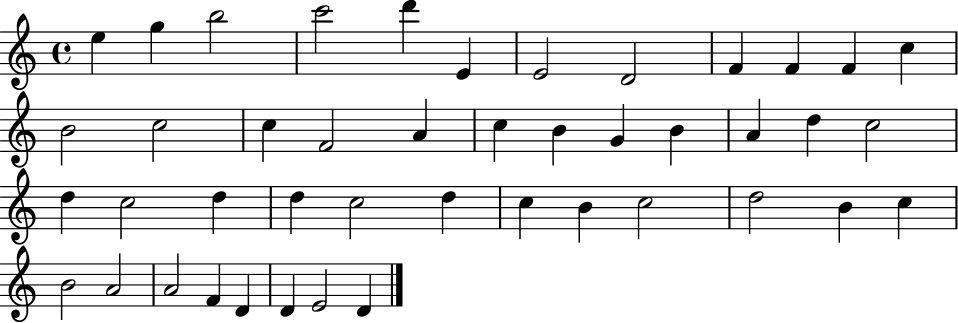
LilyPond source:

{
  \clef treble
  \time 4/4
  \defaultTimeSignature
  \key c \major
  e''4 g''4 b''2 | c'''2 d'''4 e'4 | e'2 d'2 | f'4 f'4 f'4 c''4 | \break b'2 c''2 | c''4 f'2 a'4 | c''4 b'4 g'4 b'4 | a'4 d''4 c''2 | \break d''4 c''2 d''4 | d''4 c''2 d''4 | c''4 b'4 c''2 | d''2 b'4 c''4 | \break b'2 a'2 | a'2 f'4 d'4 | d'4 e'2 d'4 | \bar "|."
}